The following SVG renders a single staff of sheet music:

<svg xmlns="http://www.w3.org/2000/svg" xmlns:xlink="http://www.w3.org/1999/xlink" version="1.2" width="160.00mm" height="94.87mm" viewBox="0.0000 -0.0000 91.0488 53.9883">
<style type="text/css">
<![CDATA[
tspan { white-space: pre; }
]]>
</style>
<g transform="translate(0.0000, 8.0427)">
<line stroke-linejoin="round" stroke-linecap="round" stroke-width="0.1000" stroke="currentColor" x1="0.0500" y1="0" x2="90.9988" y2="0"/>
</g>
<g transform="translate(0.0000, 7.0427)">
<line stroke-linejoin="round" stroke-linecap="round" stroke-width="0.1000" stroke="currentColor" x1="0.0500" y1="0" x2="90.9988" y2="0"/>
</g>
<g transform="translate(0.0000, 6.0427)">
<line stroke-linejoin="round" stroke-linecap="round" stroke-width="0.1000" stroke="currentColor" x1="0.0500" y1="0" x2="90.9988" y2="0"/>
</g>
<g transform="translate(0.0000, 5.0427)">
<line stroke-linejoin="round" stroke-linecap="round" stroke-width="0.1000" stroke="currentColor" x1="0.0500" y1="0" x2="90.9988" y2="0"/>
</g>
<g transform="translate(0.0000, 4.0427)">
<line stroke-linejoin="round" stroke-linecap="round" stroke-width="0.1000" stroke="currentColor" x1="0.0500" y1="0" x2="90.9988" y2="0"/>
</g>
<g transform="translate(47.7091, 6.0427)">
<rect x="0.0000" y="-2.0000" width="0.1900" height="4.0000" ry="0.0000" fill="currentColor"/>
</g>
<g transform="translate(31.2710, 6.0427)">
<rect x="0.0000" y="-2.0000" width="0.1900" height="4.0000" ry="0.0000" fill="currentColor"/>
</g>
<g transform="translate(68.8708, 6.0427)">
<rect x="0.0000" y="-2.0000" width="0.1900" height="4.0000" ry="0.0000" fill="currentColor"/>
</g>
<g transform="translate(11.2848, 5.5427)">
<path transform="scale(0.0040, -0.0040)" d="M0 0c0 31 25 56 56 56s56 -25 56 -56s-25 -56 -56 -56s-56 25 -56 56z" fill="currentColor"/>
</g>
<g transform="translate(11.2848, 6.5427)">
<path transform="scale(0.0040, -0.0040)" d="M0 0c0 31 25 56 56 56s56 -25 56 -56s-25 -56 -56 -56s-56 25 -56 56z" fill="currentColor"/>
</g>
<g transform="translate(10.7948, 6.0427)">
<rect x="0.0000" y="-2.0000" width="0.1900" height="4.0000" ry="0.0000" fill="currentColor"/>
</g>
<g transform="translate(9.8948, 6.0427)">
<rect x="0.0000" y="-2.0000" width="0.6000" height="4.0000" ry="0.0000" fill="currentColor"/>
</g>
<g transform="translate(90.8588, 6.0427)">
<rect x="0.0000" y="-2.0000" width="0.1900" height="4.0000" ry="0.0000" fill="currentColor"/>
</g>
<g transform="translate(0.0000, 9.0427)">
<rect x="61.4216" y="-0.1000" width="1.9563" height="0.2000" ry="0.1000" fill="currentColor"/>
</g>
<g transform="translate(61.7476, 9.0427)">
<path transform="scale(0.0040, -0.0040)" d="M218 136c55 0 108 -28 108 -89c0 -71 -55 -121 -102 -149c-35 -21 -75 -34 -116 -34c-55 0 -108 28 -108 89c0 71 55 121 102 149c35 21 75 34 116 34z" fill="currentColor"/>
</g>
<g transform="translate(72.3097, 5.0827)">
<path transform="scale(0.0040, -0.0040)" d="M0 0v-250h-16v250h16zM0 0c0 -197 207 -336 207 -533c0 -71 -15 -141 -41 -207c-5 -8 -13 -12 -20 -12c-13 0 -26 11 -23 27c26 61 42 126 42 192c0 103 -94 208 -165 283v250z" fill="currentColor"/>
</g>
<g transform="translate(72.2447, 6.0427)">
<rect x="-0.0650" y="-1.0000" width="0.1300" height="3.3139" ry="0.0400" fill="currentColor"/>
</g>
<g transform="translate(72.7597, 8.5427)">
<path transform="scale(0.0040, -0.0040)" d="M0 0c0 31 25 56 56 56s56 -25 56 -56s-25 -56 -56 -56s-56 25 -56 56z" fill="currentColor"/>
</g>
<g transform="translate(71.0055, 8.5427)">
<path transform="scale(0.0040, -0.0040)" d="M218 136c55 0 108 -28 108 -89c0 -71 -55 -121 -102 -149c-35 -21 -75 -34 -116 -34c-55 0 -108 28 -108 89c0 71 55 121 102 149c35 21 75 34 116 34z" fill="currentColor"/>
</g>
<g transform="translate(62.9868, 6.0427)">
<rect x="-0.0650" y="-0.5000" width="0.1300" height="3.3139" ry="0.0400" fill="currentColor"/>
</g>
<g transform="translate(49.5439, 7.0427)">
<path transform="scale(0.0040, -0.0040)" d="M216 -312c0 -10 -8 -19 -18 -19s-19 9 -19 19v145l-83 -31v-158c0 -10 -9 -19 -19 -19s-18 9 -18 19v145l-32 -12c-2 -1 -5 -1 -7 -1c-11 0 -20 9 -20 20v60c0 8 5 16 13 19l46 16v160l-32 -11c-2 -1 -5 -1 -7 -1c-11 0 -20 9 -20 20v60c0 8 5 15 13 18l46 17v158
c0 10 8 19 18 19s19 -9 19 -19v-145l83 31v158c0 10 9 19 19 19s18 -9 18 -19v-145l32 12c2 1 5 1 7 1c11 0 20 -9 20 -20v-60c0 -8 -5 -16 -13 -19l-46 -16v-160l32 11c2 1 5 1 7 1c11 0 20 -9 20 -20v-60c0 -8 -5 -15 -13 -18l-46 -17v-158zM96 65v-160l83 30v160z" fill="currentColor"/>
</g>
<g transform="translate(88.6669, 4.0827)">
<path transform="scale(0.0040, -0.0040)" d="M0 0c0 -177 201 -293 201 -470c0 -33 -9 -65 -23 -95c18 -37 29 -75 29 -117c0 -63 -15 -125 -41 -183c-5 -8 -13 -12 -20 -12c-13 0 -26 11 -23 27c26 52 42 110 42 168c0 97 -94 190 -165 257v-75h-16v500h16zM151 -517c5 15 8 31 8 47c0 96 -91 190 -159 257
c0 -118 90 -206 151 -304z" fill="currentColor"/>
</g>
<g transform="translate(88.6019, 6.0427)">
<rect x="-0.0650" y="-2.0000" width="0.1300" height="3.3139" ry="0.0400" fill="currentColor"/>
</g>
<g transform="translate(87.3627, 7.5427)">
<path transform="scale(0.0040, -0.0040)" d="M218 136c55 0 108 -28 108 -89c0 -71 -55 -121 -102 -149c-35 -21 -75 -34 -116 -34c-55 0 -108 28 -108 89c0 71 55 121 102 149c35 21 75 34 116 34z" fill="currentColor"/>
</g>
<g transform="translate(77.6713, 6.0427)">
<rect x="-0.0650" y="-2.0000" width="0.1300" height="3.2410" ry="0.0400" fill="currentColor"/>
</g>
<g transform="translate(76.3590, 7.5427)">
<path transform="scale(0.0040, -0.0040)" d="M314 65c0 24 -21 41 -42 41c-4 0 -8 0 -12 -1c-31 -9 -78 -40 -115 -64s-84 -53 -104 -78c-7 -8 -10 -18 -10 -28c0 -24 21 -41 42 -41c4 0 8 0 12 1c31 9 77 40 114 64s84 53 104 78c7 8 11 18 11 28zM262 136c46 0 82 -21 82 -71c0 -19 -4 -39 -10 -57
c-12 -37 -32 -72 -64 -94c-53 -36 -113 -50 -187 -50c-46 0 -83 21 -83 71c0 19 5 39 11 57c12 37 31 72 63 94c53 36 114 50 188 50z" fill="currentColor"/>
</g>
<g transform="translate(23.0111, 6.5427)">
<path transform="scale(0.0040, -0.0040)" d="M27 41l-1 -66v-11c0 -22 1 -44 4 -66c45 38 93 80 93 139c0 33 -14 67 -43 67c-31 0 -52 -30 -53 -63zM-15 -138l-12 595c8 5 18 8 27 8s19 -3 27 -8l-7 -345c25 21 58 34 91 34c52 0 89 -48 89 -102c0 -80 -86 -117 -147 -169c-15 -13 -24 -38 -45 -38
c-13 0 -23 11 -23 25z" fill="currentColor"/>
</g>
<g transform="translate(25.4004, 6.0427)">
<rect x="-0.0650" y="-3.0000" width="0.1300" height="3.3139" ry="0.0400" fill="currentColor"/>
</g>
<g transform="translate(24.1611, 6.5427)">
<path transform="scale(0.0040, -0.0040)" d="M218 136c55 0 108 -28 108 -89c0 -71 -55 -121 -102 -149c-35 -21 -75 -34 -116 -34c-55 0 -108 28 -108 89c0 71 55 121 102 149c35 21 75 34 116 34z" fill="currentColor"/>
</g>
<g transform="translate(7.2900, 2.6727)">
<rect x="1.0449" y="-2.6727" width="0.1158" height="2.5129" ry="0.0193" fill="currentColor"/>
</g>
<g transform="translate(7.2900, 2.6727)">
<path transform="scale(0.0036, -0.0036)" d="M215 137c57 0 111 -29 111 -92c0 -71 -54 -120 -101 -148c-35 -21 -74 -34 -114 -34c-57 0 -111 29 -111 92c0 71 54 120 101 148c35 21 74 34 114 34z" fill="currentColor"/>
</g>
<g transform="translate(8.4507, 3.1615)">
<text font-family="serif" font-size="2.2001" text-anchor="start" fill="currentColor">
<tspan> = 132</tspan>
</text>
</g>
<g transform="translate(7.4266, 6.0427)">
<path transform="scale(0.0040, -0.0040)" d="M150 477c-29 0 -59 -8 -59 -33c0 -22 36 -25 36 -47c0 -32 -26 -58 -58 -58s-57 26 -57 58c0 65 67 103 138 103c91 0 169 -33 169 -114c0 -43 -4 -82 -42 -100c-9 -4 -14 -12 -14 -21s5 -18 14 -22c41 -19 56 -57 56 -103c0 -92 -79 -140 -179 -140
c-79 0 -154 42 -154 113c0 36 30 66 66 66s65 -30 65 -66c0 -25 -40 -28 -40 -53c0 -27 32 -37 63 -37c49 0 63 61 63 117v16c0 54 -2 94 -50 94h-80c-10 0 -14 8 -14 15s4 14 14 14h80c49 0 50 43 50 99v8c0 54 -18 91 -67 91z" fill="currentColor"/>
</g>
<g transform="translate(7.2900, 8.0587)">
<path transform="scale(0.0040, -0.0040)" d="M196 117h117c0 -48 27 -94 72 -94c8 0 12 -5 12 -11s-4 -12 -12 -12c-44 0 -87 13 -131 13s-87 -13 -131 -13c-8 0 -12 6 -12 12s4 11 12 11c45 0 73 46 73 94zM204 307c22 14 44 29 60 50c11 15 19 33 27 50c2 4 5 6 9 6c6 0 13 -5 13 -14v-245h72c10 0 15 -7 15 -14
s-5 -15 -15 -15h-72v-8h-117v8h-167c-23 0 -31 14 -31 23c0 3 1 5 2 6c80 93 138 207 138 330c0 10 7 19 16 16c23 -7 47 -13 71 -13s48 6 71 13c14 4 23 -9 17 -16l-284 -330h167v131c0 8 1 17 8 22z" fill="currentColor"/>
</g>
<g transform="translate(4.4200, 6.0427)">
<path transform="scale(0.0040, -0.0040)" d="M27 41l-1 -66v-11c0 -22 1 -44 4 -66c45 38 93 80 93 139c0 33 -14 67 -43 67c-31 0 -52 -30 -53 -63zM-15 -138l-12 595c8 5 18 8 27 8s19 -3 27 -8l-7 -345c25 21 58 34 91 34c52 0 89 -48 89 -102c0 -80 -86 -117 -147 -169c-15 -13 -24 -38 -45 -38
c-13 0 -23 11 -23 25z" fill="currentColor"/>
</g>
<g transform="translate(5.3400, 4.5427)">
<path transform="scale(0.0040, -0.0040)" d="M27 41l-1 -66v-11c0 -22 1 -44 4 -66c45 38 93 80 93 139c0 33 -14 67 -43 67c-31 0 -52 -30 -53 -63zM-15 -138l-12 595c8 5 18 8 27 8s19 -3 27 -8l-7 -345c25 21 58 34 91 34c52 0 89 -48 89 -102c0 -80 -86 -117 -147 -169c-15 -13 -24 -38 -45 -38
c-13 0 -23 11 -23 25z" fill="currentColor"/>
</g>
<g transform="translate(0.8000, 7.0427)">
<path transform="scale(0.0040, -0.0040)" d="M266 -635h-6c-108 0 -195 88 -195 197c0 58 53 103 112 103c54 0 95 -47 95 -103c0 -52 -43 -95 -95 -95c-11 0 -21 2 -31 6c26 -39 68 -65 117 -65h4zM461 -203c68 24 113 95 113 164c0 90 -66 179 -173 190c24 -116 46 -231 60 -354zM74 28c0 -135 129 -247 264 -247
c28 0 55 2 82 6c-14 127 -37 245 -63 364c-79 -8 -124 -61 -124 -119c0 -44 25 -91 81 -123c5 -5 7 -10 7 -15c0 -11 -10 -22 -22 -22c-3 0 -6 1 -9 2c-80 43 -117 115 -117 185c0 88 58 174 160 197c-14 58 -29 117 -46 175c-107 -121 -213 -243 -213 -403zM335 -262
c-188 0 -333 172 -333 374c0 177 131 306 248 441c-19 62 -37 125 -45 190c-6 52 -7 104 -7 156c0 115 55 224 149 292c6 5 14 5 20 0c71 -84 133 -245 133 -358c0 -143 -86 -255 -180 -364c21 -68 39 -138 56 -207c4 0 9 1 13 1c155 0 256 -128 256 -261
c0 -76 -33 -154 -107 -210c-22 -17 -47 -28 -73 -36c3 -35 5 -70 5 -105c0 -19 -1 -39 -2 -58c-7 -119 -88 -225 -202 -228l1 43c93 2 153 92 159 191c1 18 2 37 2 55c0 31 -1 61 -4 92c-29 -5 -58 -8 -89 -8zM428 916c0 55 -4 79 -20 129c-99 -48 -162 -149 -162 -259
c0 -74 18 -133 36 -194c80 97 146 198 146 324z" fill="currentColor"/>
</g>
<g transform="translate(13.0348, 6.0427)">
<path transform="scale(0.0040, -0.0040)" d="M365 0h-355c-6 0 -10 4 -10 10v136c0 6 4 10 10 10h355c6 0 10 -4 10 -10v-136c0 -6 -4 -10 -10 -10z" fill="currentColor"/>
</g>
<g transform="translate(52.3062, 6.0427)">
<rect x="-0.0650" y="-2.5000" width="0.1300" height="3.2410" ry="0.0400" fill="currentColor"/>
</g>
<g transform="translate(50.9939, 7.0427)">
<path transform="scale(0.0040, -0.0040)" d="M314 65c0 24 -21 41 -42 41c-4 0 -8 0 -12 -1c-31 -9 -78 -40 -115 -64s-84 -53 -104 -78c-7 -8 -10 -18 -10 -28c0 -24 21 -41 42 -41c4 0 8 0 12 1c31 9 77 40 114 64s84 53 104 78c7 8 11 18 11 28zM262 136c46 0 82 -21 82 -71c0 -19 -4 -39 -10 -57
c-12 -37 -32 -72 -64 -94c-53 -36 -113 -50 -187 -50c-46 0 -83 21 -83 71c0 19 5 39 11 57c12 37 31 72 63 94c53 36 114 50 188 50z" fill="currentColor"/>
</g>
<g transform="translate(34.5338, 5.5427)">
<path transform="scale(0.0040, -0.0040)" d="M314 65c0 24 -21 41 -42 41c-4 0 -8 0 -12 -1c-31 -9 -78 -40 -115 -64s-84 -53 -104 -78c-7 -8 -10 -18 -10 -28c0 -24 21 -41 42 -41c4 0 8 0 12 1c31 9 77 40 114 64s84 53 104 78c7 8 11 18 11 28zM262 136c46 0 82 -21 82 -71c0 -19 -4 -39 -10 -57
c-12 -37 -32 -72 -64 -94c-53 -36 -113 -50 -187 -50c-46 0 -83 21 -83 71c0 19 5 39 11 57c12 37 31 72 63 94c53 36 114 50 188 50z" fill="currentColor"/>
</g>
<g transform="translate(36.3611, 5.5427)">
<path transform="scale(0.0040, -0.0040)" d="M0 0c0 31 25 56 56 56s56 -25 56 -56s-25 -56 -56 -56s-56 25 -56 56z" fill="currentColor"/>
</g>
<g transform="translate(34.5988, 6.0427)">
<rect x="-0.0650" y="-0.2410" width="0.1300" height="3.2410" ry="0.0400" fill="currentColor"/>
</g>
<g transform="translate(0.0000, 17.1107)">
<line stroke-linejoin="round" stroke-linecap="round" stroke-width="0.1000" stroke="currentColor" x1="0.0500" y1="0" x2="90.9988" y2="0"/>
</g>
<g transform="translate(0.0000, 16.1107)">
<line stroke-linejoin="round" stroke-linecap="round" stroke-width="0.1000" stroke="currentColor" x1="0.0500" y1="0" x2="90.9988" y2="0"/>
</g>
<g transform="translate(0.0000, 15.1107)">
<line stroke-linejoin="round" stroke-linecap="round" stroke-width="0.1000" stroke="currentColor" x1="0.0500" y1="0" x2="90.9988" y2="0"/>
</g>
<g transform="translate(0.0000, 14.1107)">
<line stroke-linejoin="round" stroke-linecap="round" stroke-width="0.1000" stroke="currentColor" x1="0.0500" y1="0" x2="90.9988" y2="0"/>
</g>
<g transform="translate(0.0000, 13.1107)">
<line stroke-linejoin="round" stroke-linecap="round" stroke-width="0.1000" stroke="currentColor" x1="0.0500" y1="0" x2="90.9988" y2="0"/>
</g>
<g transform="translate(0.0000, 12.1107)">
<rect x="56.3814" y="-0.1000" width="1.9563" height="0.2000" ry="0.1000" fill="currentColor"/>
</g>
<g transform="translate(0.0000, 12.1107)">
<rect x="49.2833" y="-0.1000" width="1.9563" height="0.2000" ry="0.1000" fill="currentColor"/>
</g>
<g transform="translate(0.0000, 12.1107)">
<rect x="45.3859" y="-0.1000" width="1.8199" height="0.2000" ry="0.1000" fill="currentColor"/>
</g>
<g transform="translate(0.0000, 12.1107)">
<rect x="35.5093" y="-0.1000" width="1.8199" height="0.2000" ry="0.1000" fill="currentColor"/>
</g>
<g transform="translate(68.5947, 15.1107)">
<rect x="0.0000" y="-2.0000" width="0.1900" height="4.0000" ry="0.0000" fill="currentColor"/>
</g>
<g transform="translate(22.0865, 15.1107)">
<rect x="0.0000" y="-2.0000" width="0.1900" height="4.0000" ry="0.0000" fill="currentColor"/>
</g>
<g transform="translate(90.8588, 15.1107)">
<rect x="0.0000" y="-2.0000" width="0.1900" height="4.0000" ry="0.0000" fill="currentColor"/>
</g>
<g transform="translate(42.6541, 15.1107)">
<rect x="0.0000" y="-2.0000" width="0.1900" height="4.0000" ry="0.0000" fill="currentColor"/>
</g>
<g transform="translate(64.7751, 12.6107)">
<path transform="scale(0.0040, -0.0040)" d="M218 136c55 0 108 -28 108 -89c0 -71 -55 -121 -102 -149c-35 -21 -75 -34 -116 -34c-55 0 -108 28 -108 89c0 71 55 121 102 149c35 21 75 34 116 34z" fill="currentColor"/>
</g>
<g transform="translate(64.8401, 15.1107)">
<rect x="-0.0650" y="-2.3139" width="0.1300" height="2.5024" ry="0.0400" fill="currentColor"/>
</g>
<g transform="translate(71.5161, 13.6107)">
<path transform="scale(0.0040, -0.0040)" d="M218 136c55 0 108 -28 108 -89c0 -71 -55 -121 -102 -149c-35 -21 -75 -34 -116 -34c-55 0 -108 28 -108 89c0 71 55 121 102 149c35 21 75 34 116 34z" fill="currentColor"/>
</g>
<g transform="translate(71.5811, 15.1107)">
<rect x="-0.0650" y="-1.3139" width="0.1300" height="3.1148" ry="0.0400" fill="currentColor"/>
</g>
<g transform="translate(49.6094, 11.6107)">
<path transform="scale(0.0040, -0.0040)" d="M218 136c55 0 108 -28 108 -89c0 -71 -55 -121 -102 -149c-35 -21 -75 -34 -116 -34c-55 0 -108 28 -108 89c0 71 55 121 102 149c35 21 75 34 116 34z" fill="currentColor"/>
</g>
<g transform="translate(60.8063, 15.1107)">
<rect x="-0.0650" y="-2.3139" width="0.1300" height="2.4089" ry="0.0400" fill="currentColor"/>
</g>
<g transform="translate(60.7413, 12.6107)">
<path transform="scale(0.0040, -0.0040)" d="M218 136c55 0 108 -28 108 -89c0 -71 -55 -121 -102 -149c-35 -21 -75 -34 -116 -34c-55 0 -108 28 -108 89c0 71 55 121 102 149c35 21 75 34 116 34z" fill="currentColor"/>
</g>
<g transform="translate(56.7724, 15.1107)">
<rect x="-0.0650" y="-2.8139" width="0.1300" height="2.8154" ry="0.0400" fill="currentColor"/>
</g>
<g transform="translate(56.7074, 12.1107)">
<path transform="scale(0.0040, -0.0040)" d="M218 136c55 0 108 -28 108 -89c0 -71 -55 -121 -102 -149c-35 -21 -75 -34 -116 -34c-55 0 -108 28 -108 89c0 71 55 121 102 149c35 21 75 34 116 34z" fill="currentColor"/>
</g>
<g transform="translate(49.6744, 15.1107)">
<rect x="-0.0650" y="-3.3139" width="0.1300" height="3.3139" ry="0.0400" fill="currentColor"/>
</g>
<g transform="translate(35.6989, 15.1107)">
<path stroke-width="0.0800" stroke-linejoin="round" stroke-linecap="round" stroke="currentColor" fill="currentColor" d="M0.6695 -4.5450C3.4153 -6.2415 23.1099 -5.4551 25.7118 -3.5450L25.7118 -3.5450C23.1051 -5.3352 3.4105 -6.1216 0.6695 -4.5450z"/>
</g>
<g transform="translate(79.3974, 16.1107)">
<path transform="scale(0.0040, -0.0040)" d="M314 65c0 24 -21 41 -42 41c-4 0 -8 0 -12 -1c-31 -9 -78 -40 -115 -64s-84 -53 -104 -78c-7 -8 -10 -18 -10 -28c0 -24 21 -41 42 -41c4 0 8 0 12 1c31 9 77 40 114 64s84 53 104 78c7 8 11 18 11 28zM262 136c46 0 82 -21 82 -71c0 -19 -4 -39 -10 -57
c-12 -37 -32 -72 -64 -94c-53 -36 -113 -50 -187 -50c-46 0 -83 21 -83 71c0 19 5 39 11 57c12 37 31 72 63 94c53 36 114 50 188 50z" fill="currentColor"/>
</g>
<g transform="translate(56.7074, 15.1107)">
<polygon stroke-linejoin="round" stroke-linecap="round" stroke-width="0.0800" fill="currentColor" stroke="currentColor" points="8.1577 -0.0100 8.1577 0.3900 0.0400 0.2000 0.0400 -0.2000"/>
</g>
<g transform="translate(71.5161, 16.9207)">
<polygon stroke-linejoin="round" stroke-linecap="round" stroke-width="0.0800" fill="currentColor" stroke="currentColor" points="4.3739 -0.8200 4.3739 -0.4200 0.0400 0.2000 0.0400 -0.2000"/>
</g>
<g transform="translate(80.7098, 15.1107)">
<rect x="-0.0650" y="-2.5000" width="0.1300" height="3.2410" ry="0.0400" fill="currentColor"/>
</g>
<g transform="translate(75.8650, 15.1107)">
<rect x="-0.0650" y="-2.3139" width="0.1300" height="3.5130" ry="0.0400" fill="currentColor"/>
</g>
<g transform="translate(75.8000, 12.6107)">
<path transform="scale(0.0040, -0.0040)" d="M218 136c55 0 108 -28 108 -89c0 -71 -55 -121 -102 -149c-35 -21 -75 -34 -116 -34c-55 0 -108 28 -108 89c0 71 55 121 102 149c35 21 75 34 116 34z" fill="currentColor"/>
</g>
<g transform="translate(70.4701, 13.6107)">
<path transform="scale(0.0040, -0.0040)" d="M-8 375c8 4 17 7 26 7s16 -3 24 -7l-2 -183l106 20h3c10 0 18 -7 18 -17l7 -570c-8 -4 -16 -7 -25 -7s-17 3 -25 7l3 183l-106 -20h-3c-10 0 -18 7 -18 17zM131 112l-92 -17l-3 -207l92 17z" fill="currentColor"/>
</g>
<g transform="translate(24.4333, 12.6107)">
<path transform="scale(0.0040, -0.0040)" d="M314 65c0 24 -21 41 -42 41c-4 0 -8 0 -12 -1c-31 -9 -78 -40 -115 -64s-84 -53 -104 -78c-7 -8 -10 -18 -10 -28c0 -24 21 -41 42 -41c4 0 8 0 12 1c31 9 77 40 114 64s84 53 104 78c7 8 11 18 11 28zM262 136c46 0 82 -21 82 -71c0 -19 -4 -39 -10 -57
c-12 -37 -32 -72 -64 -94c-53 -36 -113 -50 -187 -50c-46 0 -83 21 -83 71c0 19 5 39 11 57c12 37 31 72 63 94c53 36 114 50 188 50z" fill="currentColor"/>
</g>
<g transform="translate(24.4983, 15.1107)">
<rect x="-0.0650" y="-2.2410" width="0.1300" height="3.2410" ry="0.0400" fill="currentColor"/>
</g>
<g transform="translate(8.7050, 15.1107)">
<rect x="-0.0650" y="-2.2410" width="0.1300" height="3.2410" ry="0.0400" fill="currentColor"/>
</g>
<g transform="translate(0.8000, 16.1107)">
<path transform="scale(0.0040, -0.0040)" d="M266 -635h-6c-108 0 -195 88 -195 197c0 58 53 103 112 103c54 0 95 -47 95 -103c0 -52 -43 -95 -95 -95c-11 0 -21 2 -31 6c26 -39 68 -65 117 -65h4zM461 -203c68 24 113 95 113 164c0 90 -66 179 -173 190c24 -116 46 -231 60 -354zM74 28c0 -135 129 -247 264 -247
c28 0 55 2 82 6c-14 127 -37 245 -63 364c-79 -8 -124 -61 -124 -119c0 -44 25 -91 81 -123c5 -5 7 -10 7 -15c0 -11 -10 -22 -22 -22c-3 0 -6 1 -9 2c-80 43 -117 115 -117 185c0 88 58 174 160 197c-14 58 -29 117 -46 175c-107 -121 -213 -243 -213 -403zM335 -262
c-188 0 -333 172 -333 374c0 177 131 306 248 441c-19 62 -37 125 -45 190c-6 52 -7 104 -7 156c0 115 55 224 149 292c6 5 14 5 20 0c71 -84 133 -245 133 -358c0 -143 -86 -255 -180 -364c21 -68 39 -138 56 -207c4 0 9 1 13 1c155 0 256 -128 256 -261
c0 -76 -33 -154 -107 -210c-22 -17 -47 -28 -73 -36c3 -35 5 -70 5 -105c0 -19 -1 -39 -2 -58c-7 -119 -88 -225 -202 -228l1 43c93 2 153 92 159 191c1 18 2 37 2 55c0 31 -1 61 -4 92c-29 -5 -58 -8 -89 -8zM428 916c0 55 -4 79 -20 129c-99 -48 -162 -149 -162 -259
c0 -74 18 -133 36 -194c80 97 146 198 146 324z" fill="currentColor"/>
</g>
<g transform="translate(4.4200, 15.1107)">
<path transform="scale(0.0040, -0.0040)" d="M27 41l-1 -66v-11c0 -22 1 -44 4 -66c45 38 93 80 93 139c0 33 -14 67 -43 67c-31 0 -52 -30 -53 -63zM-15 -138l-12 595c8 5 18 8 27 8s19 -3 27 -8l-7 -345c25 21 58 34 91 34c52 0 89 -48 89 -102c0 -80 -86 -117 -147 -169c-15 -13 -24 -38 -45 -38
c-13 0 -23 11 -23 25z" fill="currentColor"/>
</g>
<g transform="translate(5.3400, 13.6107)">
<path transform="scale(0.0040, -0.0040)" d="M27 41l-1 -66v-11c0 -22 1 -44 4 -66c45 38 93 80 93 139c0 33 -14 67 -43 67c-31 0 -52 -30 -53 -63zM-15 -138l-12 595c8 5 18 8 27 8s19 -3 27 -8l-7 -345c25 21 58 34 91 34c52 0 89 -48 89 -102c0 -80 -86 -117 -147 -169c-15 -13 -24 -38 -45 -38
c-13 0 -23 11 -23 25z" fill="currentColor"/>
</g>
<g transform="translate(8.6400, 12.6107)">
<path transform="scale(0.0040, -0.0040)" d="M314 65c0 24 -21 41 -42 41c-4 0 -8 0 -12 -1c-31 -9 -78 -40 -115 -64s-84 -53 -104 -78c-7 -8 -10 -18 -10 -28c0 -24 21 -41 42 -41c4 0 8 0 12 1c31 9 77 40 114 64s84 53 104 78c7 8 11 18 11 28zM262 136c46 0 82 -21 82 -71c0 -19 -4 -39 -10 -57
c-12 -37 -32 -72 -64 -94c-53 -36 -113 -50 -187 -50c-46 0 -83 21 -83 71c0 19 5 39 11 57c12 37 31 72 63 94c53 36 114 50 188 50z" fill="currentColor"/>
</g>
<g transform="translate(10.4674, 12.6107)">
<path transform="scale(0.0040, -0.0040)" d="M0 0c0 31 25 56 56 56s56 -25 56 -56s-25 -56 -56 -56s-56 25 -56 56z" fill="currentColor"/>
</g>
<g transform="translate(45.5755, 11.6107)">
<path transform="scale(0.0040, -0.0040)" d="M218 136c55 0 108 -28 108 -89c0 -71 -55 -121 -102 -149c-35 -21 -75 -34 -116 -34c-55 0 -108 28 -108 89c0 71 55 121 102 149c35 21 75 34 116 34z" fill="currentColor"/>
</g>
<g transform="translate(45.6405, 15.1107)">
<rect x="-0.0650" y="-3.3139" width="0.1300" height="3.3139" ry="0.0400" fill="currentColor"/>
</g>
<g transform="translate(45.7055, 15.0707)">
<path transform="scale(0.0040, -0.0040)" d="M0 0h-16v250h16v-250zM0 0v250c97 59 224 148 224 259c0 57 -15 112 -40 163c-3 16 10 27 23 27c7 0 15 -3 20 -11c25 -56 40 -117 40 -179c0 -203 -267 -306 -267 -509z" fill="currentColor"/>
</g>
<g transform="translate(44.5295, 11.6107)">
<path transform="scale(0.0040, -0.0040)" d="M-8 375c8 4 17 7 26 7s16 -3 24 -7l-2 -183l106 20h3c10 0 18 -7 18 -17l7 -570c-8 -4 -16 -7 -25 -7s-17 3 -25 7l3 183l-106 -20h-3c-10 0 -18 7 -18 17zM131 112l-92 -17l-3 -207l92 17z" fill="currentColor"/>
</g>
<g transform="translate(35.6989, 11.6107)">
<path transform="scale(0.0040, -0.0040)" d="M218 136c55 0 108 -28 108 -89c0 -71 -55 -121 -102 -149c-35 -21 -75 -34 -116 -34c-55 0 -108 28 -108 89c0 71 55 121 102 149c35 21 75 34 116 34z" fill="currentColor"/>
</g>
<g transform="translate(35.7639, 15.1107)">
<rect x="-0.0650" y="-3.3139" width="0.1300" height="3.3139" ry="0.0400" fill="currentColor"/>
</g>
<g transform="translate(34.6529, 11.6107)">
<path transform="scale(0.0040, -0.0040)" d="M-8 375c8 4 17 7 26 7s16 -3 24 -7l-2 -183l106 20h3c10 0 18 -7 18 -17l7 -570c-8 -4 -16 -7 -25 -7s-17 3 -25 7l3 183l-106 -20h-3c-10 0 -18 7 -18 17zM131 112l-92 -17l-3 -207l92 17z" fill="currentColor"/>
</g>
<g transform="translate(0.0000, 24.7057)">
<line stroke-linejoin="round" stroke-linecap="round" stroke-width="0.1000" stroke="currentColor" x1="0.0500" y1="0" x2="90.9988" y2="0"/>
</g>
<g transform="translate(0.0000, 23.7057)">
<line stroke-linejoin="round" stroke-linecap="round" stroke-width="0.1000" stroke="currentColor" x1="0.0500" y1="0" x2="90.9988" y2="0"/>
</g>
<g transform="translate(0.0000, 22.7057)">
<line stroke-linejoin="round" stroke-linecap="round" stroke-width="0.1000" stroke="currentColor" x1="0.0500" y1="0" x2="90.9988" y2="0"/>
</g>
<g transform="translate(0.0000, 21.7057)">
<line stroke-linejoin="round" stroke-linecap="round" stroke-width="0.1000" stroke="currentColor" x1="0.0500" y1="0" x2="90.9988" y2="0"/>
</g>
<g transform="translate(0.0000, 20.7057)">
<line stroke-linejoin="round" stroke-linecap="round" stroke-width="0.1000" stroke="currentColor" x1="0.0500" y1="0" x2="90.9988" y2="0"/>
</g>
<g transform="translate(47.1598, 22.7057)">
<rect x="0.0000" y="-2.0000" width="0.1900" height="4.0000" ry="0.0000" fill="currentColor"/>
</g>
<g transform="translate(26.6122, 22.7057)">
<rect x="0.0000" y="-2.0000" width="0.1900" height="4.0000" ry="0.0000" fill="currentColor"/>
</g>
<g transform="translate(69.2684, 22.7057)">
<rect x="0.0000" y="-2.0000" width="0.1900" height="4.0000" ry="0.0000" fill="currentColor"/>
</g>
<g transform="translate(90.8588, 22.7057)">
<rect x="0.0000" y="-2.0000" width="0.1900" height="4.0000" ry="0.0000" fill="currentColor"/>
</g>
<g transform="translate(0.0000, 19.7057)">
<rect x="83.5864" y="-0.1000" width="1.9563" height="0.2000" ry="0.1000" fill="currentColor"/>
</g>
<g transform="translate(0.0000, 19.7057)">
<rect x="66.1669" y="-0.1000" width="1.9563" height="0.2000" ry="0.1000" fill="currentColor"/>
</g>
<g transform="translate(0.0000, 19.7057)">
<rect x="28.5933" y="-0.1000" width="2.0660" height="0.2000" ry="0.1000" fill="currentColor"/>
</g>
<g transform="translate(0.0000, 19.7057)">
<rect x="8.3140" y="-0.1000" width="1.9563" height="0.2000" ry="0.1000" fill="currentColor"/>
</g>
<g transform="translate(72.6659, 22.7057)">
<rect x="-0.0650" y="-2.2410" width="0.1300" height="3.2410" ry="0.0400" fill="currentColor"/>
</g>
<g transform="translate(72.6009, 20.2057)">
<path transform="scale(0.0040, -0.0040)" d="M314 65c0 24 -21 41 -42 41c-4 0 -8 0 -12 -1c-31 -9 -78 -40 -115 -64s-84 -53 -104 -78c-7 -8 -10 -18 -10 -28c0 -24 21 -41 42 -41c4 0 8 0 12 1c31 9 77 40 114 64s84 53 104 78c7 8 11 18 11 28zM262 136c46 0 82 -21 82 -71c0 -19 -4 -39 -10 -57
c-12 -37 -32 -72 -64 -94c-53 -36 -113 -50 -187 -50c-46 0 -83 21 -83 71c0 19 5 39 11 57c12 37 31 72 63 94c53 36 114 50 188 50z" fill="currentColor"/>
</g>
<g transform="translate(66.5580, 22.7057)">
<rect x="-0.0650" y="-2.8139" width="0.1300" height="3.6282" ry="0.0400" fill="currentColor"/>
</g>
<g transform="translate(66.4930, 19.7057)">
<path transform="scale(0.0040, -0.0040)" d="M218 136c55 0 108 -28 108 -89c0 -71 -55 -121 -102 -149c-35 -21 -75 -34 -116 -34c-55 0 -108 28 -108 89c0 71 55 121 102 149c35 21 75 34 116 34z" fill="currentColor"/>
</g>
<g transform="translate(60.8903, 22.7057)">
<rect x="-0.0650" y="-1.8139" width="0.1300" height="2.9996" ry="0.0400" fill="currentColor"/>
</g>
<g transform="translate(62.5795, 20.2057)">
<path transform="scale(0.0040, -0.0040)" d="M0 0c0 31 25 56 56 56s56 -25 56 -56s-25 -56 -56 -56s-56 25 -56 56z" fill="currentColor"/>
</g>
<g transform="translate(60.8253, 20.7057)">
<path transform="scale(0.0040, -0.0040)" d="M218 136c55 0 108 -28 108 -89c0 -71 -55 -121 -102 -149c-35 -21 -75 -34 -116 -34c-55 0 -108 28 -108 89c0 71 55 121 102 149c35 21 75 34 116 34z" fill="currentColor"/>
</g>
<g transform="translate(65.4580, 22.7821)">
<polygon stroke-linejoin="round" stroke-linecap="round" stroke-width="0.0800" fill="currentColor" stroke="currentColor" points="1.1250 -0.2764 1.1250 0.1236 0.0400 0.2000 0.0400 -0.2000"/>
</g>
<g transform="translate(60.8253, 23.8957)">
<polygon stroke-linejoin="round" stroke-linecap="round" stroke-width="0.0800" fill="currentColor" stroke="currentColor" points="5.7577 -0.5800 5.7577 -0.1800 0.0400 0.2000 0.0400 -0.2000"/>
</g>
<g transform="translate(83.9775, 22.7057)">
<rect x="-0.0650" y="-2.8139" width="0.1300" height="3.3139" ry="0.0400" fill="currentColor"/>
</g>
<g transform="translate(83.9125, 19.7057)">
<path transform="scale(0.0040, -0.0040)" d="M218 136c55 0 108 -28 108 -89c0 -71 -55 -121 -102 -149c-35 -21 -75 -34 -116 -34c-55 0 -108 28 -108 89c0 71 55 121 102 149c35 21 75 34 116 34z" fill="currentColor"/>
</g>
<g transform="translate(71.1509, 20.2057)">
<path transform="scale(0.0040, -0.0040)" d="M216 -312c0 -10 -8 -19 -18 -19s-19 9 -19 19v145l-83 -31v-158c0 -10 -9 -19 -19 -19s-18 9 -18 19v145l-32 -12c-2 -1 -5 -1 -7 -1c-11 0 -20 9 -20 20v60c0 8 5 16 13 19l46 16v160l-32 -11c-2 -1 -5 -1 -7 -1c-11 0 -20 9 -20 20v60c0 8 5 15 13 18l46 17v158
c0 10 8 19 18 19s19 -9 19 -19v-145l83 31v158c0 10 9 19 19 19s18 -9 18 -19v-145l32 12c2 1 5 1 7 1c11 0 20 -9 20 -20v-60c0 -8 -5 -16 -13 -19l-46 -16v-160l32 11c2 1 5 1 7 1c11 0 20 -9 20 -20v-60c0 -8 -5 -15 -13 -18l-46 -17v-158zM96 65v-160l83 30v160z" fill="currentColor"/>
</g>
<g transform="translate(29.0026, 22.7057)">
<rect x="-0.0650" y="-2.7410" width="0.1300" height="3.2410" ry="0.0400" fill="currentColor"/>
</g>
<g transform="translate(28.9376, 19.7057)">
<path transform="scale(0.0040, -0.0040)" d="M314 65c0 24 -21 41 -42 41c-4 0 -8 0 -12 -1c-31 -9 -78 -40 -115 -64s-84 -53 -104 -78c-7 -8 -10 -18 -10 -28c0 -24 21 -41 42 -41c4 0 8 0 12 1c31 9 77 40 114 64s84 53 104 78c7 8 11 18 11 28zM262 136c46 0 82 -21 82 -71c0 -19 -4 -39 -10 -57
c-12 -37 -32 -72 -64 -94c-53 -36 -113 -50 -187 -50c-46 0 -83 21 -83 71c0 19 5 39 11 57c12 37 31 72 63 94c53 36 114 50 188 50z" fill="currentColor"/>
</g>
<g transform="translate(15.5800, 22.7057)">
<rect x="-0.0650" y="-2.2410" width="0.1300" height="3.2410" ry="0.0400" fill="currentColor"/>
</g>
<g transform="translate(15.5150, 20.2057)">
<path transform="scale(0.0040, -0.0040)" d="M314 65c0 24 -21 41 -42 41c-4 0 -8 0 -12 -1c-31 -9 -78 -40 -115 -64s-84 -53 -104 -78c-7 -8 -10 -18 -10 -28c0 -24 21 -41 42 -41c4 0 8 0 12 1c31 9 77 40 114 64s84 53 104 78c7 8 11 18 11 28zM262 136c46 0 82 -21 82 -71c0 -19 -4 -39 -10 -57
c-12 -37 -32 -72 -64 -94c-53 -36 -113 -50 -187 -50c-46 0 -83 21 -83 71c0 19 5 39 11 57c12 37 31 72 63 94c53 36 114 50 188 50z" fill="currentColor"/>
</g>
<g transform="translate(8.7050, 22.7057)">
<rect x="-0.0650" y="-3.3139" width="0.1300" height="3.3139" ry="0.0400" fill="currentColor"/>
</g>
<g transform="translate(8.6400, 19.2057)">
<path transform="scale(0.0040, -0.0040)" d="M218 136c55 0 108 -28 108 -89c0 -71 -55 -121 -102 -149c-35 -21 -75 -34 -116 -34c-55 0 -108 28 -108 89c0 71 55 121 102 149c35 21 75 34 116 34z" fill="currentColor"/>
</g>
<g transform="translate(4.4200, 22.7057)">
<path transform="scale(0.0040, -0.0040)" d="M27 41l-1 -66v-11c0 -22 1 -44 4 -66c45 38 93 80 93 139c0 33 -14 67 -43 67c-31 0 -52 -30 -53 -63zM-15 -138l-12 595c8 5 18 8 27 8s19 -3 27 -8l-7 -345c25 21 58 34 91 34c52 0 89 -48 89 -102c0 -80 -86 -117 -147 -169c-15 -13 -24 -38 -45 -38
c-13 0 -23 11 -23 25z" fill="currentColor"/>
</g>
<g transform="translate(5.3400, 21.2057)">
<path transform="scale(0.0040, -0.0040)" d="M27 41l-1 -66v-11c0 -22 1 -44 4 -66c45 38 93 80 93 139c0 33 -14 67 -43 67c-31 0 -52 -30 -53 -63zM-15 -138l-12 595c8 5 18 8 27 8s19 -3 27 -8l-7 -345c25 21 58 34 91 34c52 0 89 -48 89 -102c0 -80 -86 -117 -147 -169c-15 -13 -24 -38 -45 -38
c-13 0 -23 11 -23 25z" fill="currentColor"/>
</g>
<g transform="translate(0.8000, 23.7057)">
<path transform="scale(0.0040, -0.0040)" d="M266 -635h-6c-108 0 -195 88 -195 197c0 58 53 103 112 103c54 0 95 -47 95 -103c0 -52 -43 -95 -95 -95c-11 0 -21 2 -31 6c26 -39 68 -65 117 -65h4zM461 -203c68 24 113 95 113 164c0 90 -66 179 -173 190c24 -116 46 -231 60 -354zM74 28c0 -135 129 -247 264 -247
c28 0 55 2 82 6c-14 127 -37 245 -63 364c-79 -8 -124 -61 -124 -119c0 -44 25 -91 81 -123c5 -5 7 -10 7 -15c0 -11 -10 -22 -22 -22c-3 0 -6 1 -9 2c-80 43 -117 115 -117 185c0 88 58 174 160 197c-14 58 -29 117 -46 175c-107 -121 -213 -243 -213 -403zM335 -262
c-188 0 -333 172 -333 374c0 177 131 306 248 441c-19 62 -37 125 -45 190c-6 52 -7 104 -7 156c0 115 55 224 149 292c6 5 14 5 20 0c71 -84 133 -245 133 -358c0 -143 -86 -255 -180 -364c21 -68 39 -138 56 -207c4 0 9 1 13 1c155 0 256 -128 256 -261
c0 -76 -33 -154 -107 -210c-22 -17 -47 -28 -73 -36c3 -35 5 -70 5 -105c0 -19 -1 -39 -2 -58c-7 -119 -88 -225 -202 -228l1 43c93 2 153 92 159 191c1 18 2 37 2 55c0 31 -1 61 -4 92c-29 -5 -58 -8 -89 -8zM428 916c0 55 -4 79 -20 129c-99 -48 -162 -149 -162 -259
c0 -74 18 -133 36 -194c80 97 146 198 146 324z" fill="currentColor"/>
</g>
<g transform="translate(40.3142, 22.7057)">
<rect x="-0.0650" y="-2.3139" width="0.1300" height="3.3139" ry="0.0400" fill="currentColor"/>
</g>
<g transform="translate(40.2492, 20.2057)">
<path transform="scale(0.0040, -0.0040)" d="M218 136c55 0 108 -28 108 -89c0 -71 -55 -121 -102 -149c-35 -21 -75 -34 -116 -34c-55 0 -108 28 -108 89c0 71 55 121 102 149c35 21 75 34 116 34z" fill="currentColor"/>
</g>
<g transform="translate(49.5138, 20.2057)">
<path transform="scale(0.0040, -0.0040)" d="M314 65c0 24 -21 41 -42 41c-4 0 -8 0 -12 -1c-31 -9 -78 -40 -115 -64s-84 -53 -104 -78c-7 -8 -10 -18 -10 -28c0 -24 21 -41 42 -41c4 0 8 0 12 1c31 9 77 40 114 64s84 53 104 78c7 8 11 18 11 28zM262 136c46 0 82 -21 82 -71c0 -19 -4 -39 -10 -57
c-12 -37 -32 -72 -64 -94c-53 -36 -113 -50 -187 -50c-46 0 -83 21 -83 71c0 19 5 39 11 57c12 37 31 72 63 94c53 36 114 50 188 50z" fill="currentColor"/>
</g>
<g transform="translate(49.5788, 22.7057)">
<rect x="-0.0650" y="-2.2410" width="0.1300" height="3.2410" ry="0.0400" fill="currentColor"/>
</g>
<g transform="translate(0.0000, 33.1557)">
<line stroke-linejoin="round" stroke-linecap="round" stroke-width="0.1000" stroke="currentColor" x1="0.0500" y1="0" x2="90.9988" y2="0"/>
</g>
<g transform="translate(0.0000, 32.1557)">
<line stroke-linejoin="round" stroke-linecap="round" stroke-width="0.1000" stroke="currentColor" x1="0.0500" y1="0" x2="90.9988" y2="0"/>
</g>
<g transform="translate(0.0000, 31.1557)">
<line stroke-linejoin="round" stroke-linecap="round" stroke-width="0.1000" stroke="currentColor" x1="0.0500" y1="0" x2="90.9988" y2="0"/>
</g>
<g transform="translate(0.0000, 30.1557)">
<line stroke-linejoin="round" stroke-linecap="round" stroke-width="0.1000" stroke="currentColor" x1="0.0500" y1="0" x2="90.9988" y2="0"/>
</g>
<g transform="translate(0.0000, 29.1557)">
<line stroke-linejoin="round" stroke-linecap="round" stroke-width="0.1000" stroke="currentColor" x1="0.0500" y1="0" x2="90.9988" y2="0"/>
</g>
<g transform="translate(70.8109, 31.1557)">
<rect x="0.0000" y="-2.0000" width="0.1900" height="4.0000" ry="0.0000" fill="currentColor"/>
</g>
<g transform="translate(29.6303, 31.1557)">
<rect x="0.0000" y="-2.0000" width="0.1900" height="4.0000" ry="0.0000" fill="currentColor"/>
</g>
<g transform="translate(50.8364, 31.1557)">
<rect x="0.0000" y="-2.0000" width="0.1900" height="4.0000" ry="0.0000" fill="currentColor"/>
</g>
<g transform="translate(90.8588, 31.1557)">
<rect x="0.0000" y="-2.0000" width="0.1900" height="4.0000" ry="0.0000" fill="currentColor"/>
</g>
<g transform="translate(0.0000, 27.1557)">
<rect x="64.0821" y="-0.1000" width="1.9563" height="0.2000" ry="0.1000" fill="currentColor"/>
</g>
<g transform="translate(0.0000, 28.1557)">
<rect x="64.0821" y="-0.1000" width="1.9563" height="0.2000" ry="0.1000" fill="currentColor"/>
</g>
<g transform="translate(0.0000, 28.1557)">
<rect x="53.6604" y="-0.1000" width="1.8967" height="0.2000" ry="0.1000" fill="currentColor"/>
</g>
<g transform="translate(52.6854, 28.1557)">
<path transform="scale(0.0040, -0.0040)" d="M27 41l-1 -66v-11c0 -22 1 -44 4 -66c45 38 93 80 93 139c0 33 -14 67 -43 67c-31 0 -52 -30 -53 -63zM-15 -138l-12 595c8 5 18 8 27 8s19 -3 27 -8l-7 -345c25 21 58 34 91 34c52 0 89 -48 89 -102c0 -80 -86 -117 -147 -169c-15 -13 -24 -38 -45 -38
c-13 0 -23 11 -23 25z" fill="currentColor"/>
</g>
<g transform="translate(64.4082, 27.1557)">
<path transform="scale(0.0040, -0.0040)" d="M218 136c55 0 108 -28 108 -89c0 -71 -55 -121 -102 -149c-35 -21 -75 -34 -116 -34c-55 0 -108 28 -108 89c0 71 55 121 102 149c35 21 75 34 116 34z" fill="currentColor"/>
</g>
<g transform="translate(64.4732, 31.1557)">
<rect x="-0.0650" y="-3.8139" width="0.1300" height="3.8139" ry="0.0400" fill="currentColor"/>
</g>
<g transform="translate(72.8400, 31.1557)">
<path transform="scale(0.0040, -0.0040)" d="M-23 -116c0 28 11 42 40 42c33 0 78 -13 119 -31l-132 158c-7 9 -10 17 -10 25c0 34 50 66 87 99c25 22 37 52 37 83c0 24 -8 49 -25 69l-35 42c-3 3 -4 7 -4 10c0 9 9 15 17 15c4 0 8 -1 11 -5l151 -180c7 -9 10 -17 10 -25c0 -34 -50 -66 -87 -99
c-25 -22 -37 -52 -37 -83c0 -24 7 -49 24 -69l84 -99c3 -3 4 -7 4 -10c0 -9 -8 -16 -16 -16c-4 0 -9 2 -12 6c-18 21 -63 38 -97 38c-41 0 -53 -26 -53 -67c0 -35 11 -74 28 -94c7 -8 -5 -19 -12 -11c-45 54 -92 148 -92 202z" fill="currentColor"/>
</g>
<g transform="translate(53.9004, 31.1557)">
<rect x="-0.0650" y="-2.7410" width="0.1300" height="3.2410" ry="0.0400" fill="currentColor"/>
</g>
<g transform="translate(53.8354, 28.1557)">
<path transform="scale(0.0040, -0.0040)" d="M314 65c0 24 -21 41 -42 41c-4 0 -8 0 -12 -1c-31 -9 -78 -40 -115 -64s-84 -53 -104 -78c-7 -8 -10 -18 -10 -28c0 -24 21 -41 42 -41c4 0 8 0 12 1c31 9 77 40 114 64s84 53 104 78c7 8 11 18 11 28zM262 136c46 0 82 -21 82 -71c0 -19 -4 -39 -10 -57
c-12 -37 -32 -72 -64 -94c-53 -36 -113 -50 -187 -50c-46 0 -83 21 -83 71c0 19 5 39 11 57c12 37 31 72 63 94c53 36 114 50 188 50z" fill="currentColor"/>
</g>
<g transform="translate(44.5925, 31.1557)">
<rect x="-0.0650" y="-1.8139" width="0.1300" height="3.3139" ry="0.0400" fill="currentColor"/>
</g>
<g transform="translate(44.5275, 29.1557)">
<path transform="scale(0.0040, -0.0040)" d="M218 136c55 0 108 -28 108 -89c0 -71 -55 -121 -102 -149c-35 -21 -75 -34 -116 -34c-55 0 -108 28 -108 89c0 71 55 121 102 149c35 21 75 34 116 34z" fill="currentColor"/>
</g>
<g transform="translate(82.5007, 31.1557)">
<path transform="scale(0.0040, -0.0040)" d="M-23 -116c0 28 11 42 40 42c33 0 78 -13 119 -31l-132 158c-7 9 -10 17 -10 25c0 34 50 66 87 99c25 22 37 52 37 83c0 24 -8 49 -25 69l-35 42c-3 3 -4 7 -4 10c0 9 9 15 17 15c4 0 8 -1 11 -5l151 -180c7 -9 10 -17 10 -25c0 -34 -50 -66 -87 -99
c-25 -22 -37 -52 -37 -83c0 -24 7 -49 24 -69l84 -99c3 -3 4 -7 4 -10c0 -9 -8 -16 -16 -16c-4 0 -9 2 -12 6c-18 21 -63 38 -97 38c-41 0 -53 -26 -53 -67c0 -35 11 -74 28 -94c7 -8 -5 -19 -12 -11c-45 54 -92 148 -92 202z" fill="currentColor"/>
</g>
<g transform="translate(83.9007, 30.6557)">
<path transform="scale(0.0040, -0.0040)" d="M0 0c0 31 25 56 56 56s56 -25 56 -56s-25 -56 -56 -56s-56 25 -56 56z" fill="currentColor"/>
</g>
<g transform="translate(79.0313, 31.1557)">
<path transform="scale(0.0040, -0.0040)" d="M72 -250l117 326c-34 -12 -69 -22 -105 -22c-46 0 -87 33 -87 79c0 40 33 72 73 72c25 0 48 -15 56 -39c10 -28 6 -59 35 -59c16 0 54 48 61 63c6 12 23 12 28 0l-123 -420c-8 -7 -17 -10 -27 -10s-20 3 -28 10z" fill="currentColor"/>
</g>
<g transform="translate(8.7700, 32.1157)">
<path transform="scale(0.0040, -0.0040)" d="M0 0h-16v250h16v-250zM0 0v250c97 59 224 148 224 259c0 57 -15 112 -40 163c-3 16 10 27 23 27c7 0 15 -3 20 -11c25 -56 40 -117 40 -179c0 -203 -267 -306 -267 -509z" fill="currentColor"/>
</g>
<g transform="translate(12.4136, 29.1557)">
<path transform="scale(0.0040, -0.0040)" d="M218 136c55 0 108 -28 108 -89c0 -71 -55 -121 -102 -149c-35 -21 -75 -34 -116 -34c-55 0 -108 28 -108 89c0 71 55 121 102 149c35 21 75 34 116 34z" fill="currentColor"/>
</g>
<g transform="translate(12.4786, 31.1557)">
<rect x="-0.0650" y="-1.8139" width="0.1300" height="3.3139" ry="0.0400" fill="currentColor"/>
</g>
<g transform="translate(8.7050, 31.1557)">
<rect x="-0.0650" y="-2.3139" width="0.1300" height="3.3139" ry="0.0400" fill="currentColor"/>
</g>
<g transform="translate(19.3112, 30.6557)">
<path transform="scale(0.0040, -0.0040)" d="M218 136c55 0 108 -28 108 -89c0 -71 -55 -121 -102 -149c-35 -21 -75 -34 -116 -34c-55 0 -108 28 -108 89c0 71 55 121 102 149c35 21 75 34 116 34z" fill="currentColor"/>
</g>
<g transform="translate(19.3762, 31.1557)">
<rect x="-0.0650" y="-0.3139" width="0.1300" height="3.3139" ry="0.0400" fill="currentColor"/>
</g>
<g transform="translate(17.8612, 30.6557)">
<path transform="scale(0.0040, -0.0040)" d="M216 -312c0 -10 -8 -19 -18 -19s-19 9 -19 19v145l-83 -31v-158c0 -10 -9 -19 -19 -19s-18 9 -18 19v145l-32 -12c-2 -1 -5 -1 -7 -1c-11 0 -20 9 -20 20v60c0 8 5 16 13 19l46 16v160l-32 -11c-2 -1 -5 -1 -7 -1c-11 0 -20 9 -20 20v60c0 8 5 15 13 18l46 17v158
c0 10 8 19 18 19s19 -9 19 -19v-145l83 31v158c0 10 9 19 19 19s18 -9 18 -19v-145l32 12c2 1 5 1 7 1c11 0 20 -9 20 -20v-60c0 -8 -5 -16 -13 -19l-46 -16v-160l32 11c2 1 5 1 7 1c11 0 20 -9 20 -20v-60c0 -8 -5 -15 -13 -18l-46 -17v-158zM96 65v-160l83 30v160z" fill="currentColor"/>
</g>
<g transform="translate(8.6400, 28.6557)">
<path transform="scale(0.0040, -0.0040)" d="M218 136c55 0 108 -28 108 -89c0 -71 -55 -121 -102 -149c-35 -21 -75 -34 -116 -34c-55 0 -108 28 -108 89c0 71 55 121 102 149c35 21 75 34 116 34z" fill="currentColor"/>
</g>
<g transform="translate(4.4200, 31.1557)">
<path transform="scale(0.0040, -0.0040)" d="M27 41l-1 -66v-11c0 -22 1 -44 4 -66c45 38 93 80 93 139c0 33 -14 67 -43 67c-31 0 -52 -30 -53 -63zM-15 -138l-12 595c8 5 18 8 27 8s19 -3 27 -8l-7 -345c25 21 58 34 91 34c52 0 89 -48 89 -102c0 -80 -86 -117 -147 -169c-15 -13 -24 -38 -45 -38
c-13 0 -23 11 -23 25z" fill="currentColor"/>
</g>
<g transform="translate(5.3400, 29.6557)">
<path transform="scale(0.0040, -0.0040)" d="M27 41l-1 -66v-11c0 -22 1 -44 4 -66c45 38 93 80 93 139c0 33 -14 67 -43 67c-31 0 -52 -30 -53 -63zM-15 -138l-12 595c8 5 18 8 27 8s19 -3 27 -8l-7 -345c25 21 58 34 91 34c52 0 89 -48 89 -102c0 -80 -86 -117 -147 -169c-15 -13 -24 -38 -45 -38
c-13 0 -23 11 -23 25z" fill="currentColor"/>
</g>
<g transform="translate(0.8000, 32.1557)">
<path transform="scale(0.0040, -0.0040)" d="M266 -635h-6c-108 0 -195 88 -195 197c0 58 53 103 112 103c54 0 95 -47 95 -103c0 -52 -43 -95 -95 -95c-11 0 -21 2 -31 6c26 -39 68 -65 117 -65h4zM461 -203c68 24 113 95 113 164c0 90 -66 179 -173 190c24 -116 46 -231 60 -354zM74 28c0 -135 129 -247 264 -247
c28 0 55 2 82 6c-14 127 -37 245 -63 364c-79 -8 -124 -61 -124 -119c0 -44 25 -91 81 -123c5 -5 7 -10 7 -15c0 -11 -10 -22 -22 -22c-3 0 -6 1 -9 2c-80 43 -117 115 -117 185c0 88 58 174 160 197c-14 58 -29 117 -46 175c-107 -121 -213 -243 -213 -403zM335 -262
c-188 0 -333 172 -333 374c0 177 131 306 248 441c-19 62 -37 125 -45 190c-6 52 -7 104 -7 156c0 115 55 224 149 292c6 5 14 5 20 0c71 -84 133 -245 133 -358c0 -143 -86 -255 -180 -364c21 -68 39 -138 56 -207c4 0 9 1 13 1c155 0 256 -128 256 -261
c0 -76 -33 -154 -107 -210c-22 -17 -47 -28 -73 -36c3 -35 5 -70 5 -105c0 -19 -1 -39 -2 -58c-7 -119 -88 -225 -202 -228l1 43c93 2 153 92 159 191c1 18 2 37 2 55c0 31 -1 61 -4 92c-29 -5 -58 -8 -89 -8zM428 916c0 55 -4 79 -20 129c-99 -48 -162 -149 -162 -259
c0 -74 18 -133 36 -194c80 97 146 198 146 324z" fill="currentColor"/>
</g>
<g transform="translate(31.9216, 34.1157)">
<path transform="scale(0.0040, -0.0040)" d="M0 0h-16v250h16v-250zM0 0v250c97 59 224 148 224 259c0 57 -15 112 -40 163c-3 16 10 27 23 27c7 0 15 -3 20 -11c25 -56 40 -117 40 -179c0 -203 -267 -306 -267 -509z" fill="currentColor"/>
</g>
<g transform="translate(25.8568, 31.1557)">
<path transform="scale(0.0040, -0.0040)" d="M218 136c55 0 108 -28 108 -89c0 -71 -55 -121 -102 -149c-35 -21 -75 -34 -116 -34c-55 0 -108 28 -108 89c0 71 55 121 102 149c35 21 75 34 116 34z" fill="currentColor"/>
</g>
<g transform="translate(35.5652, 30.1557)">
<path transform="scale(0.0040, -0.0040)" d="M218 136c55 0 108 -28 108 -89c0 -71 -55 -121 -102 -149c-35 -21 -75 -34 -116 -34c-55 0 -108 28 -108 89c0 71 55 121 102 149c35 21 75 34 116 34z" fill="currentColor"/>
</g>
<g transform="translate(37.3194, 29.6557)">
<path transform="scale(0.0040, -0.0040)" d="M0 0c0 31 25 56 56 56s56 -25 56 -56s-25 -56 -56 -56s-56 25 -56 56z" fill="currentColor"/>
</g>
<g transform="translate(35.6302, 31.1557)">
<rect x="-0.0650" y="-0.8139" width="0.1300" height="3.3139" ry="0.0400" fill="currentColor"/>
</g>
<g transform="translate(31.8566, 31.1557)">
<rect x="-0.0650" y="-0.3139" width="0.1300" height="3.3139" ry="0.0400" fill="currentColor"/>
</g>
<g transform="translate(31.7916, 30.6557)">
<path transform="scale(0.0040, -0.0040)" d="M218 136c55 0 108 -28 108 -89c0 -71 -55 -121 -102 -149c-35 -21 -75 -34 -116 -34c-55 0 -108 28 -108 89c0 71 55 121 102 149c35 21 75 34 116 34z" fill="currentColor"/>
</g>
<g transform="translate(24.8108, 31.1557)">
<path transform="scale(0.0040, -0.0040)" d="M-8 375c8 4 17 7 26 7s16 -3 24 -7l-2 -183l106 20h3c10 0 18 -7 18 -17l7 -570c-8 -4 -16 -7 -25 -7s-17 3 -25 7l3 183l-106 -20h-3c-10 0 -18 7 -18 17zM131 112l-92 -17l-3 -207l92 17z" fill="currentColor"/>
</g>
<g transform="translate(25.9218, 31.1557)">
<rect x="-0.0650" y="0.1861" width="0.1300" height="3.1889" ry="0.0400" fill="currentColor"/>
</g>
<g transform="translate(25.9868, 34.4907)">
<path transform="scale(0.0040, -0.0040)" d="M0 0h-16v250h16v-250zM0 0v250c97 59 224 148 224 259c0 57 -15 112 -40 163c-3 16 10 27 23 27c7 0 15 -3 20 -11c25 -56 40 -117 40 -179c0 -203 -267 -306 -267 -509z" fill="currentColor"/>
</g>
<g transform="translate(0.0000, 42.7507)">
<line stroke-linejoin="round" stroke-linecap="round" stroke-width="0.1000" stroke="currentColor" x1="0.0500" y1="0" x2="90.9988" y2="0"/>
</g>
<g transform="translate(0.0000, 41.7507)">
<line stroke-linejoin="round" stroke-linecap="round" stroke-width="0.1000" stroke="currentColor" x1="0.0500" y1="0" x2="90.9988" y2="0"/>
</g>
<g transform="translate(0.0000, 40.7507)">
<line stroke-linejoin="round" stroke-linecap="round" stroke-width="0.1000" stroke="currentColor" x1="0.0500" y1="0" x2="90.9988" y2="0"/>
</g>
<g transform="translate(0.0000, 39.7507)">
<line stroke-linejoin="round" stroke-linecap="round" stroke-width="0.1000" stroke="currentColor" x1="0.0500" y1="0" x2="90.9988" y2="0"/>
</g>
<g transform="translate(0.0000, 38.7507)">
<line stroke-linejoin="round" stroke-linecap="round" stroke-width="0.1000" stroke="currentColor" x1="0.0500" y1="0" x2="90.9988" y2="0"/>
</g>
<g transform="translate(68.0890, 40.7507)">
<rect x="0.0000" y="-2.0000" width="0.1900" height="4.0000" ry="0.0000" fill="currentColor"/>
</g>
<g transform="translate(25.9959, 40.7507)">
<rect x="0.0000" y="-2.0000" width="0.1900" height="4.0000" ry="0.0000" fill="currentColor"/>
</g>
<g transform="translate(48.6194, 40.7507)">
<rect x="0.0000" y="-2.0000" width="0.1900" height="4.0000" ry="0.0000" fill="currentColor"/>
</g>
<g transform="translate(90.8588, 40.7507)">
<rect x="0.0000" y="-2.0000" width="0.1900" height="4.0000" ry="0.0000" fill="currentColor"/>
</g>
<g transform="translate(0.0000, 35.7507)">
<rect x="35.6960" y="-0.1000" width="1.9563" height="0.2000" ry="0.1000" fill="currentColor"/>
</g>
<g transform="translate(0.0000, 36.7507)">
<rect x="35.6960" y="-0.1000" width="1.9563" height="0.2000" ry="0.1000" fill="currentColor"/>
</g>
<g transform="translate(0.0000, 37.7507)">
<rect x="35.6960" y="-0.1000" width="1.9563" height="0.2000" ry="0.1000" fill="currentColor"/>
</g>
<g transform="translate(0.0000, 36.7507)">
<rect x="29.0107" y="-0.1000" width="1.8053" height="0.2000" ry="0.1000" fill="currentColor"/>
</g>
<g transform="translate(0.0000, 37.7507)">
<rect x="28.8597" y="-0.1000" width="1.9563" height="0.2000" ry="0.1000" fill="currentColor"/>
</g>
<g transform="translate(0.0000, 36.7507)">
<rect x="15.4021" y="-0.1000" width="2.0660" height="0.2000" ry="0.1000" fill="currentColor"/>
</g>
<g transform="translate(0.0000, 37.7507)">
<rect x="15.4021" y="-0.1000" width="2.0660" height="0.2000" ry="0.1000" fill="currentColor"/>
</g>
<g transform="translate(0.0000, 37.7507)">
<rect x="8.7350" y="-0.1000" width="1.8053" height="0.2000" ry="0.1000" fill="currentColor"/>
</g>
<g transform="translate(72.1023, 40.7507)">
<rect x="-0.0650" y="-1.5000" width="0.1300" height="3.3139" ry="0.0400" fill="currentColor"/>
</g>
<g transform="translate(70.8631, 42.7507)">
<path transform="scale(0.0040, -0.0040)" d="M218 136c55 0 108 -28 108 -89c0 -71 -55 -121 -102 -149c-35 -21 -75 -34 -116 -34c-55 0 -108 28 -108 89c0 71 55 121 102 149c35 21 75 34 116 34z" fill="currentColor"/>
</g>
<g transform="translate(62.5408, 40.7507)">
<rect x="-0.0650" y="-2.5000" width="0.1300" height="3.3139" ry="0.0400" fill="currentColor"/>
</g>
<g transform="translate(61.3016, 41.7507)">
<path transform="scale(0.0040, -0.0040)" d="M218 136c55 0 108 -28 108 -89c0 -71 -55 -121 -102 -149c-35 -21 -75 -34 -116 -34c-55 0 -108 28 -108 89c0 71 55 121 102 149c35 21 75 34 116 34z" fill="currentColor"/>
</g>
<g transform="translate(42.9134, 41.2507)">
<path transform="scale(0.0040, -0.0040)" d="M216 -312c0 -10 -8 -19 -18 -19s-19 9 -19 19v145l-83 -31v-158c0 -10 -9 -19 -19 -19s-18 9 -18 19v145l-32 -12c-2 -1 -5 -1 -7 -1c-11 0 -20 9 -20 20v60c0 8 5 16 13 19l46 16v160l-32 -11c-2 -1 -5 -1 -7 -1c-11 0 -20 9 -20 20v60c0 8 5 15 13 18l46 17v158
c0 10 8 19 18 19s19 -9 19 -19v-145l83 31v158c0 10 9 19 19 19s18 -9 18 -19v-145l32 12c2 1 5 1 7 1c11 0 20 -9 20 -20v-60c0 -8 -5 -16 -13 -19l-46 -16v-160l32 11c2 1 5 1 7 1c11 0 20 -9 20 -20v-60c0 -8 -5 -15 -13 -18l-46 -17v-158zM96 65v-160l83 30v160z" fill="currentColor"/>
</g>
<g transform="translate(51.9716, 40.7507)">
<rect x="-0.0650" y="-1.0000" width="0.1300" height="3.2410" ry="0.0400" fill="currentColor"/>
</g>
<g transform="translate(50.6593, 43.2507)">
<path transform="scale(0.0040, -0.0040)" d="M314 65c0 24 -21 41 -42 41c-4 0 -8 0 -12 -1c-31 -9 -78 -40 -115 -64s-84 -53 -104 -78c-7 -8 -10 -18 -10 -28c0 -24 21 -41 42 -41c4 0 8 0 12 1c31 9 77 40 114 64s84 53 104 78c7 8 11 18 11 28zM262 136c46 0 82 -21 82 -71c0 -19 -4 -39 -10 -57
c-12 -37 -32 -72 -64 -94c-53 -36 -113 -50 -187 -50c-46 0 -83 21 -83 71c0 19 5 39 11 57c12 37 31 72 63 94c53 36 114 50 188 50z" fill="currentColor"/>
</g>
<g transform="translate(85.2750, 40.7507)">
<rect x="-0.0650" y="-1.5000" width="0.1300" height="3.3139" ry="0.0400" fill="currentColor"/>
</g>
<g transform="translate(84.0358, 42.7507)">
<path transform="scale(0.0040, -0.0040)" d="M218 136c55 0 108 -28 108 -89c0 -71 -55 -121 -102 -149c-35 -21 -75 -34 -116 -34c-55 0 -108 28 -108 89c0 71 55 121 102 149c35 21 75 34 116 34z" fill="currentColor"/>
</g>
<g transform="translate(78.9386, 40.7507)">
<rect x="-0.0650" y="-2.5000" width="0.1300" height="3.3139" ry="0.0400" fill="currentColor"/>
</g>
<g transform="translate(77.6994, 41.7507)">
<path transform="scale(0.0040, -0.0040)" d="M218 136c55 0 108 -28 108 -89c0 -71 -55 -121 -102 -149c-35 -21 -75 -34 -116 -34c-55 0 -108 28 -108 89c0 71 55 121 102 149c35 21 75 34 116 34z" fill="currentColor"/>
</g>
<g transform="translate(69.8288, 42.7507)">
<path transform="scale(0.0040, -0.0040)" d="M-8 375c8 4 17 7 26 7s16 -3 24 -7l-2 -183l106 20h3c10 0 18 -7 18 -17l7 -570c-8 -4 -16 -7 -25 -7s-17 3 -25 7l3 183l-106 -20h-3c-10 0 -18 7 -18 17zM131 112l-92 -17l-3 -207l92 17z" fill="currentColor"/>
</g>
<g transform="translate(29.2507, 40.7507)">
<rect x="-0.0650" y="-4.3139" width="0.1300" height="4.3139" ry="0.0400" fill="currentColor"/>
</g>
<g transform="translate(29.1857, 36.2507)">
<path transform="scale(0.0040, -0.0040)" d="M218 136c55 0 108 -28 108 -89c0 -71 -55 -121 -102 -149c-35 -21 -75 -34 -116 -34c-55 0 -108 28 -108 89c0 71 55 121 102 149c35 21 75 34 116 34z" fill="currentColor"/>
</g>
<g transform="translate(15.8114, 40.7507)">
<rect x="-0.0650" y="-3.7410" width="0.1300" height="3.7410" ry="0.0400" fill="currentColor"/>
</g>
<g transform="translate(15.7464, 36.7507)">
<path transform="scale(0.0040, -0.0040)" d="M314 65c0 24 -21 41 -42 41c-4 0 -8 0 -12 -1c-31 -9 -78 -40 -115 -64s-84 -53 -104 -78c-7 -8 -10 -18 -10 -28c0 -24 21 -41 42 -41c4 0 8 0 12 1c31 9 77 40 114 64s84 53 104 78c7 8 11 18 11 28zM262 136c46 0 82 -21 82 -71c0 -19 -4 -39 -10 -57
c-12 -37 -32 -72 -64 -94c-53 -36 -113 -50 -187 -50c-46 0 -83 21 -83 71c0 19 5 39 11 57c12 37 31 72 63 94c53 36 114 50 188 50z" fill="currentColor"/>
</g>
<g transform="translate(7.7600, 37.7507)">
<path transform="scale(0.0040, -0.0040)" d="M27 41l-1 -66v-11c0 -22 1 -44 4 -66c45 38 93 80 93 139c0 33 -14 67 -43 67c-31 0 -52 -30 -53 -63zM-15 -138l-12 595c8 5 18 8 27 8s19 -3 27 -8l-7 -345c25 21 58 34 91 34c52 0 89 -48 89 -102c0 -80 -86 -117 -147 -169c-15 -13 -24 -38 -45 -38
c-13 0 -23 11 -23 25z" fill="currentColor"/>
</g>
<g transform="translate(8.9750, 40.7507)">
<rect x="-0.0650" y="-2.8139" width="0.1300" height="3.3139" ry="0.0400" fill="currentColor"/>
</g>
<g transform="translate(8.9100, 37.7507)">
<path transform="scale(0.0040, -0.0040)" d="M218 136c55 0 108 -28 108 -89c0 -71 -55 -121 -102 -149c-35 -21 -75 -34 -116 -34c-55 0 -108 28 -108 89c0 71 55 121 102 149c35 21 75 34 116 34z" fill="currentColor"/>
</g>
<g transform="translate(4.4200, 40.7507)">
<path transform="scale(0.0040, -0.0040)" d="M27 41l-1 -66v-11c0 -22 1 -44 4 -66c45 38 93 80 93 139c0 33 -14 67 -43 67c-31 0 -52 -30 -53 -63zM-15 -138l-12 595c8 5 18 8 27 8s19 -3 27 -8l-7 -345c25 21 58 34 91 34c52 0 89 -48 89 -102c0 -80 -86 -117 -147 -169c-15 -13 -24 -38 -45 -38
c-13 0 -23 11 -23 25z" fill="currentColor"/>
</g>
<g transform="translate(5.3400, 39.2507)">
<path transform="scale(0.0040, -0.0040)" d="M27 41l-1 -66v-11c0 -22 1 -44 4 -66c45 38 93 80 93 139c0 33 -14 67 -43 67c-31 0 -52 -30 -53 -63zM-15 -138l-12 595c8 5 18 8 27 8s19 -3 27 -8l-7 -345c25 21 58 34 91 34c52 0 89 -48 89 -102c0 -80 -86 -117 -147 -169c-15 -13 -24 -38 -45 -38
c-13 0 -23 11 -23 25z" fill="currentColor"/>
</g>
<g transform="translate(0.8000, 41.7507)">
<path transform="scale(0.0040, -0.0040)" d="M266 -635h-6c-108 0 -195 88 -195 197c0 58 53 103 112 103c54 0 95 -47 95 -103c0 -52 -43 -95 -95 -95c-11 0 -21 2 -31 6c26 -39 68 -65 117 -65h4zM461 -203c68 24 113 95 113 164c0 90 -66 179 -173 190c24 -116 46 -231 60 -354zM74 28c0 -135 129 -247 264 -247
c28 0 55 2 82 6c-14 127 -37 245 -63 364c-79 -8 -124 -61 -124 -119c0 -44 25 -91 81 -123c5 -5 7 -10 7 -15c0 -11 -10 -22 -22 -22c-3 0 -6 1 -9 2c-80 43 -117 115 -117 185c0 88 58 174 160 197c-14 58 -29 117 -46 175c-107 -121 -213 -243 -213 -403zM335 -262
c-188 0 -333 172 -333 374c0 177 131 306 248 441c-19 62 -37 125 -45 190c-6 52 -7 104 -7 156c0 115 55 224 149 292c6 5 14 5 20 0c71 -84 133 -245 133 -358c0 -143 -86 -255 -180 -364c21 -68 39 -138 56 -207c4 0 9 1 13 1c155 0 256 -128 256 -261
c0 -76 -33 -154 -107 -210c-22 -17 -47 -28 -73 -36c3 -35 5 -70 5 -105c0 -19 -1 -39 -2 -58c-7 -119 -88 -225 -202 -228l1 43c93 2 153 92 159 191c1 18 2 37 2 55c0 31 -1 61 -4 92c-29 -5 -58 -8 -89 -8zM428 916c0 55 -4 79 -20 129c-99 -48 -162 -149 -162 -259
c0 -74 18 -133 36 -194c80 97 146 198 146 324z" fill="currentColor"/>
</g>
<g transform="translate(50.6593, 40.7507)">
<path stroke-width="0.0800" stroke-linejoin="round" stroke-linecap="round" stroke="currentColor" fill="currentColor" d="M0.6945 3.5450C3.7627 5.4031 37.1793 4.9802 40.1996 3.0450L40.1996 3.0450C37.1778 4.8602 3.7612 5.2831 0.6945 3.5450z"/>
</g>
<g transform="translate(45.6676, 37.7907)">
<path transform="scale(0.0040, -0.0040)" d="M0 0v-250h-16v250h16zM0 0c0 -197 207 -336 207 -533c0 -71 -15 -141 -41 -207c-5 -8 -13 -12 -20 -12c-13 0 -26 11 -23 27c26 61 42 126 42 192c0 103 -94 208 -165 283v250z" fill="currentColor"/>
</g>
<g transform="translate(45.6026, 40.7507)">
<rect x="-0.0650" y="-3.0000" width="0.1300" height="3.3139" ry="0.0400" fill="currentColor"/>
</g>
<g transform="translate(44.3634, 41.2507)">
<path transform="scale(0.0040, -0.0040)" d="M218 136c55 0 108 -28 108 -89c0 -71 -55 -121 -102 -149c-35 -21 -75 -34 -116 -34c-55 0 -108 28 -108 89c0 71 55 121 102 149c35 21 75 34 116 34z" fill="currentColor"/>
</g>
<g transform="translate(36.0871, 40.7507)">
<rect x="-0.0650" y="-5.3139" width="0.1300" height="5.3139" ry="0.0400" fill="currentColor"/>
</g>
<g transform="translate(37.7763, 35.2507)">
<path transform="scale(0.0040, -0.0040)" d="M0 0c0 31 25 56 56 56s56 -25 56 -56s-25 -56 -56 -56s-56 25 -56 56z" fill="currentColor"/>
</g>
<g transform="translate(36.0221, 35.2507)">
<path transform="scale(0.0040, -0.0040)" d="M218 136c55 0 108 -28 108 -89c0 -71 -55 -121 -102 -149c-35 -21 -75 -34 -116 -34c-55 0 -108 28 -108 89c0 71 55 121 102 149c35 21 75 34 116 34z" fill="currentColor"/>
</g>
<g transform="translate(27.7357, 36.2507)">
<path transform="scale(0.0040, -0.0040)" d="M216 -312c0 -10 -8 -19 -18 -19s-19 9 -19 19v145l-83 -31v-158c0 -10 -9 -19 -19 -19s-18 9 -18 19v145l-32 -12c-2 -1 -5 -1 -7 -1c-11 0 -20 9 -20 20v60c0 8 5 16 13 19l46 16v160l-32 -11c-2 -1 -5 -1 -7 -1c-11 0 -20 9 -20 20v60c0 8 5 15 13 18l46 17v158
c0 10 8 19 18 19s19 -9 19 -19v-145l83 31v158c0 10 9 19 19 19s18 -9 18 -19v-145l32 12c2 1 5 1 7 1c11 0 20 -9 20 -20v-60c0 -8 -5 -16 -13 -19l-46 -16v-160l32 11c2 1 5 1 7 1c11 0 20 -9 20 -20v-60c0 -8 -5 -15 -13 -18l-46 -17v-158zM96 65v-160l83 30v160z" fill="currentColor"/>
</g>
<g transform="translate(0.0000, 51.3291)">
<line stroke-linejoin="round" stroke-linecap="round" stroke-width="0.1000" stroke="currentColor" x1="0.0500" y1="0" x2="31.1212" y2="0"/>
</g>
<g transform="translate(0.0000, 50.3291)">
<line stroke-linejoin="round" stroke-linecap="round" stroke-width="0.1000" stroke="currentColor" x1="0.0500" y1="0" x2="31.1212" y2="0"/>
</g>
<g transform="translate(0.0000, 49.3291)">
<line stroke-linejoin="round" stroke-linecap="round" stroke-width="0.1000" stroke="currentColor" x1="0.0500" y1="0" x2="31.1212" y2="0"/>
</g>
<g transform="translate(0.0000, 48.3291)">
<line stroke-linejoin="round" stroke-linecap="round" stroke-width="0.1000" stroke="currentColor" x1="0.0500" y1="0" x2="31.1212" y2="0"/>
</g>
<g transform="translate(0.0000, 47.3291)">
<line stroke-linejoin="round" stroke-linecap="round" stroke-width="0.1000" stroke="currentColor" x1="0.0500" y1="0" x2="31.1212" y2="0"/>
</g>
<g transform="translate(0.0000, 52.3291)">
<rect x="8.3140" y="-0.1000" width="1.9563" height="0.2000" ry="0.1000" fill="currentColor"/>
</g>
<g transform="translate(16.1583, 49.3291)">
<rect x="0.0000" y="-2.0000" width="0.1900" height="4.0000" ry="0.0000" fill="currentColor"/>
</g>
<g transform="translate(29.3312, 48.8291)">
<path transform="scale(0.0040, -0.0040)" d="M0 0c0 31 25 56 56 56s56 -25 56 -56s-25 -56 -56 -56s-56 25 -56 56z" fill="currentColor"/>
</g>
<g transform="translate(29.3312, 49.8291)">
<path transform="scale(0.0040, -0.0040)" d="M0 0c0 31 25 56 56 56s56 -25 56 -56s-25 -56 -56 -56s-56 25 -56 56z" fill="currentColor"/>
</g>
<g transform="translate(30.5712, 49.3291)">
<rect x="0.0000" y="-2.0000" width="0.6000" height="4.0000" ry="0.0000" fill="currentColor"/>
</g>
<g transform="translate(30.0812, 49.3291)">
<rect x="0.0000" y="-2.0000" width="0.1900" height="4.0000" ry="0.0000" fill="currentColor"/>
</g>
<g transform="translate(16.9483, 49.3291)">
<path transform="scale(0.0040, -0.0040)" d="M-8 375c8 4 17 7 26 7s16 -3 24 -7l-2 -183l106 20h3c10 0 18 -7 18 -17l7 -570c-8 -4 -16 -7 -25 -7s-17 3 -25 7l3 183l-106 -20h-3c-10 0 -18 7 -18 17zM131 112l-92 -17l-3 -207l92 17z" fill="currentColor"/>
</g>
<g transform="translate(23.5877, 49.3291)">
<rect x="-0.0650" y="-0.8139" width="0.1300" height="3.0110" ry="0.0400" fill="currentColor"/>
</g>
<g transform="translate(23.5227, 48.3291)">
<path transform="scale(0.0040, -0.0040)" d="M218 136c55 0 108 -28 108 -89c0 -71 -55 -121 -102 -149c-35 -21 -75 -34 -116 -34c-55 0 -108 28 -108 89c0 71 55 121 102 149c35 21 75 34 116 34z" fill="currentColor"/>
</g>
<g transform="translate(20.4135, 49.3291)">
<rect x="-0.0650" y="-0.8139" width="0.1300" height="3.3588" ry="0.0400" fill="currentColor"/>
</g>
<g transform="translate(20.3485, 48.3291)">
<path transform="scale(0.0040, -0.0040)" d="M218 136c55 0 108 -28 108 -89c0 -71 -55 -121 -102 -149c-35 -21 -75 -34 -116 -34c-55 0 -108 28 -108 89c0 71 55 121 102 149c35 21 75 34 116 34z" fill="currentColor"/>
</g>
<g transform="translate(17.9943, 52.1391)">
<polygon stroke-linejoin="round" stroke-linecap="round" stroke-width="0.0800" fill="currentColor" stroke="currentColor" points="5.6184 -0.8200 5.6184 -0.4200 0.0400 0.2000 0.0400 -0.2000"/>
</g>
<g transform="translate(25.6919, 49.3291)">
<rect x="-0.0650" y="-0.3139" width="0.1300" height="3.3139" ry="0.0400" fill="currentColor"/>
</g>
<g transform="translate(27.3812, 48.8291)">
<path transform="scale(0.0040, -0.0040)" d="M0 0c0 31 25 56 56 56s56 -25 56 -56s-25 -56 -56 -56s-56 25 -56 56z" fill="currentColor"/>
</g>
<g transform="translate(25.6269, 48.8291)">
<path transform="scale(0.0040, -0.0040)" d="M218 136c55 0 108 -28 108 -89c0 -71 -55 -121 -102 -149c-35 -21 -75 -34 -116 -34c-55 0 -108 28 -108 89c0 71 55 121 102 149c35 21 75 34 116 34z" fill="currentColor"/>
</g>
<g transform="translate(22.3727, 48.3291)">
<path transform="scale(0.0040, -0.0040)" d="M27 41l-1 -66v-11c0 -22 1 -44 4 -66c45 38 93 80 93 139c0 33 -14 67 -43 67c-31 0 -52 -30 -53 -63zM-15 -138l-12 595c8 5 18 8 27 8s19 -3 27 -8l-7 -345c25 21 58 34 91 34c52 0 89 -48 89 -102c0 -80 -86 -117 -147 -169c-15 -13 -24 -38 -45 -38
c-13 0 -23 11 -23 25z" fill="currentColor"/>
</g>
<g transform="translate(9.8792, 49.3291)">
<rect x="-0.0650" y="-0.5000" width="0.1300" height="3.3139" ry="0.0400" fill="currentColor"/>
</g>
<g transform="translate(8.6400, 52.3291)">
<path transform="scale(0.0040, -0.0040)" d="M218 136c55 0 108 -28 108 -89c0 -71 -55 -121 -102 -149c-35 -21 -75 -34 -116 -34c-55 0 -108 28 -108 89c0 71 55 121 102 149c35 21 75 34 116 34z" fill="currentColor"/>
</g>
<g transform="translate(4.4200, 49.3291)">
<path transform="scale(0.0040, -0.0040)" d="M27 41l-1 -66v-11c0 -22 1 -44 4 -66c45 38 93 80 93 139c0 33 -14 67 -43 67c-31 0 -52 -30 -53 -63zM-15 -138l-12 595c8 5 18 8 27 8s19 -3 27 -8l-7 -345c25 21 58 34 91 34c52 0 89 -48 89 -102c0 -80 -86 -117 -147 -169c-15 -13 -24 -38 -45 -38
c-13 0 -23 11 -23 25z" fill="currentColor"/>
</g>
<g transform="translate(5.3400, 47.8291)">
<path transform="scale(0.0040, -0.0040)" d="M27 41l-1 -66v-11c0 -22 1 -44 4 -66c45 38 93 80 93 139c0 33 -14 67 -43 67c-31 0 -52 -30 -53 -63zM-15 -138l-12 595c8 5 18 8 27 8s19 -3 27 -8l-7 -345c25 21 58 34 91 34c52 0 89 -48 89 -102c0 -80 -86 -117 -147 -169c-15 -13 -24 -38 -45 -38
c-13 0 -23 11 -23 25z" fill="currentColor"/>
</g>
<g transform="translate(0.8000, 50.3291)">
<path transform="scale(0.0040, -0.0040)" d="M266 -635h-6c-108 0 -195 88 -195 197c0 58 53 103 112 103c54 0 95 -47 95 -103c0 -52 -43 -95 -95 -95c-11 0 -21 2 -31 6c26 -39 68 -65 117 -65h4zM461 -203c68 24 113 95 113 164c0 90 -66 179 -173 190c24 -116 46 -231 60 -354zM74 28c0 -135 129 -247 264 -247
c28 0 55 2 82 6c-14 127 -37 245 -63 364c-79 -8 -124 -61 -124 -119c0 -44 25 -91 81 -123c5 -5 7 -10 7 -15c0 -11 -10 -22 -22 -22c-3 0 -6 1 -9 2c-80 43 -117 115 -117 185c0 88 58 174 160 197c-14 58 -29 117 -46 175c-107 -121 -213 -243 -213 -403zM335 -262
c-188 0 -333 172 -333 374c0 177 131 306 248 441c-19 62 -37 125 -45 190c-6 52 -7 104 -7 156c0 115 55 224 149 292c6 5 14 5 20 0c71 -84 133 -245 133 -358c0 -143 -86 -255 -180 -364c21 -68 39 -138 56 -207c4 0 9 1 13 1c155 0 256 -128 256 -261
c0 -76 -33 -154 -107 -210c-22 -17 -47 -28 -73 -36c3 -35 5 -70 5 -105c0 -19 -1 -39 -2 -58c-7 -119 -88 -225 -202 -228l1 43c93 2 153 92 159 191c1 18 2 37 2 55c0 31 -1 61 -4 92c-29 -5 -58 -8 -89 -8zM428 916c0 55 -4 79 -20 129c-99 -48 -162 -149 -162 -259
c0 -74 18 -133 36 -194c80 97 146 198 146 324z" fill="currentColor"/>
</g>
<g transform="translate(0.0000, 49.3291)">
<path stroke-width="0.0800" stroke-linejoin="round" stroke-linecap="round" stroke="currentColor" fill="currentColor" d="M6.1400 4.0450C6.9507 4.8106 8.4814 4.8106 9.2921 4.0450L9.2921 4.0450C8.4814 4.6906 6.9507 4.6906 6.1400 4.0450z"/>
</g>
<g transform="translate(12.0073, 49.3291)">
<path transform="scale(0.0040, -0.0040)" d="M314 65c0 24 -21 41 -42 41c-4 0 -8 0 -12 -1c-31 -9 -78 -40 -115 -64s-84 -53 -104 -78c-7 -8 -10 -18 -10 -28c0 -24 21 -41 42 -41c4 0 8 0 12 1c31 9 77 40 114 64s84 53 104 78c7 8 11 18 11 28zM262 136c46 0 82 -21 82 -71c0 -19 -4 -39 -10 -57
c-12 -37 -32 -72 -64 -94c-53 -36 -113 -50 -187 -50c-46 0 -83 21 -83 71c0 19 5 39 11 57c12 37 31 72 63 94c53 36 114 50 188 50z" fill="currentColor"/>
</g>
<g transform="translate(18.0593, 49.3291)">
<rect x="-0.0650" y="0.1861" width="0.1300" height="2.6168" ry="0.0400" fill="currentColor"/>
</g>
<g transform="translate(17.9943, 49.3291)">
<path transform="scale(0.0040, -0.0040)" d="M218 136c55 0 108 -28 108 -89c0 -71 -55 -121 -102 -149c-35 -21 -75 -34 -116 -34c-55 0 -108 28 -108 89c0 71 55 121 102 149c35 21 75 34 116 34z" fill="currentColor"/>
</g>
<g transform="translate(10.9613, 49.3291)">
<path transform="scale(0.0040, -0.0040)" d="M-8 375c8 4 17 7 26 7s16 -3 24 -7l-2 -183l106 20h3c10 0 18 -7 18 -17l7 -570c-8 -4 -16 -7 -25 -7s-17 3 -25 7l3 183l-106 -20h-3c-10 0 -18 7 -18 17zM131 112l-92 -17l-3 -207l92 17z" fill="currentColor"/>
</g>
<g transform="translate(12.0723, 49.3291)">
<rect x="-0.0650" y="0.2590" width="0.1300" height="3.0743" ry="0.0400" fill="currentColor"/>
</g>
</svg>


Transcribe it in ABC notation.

X:1
T:
M:3/4
L:1/8
Q:1/4=132
K:Bb
|: z4 _A2 | c6 | ^G4 C2 | D3/2 F4 F/2 |
g6 | g4 (=b2 | =b =b2 a g) g | =e g G4 |
b2 g4 | a4 g2 | g4 f3/2 a/2 | ^g4 a2 |
g f2 ^c2 =B | c d3 f2 | _a4 c'2 | z2 z z3 |
_a2 c'4 | ^d'2 f'3 ^A | (D4 G2 | =E2 G2 =E2 |
C2) =B4 | =B d _d c3 :|